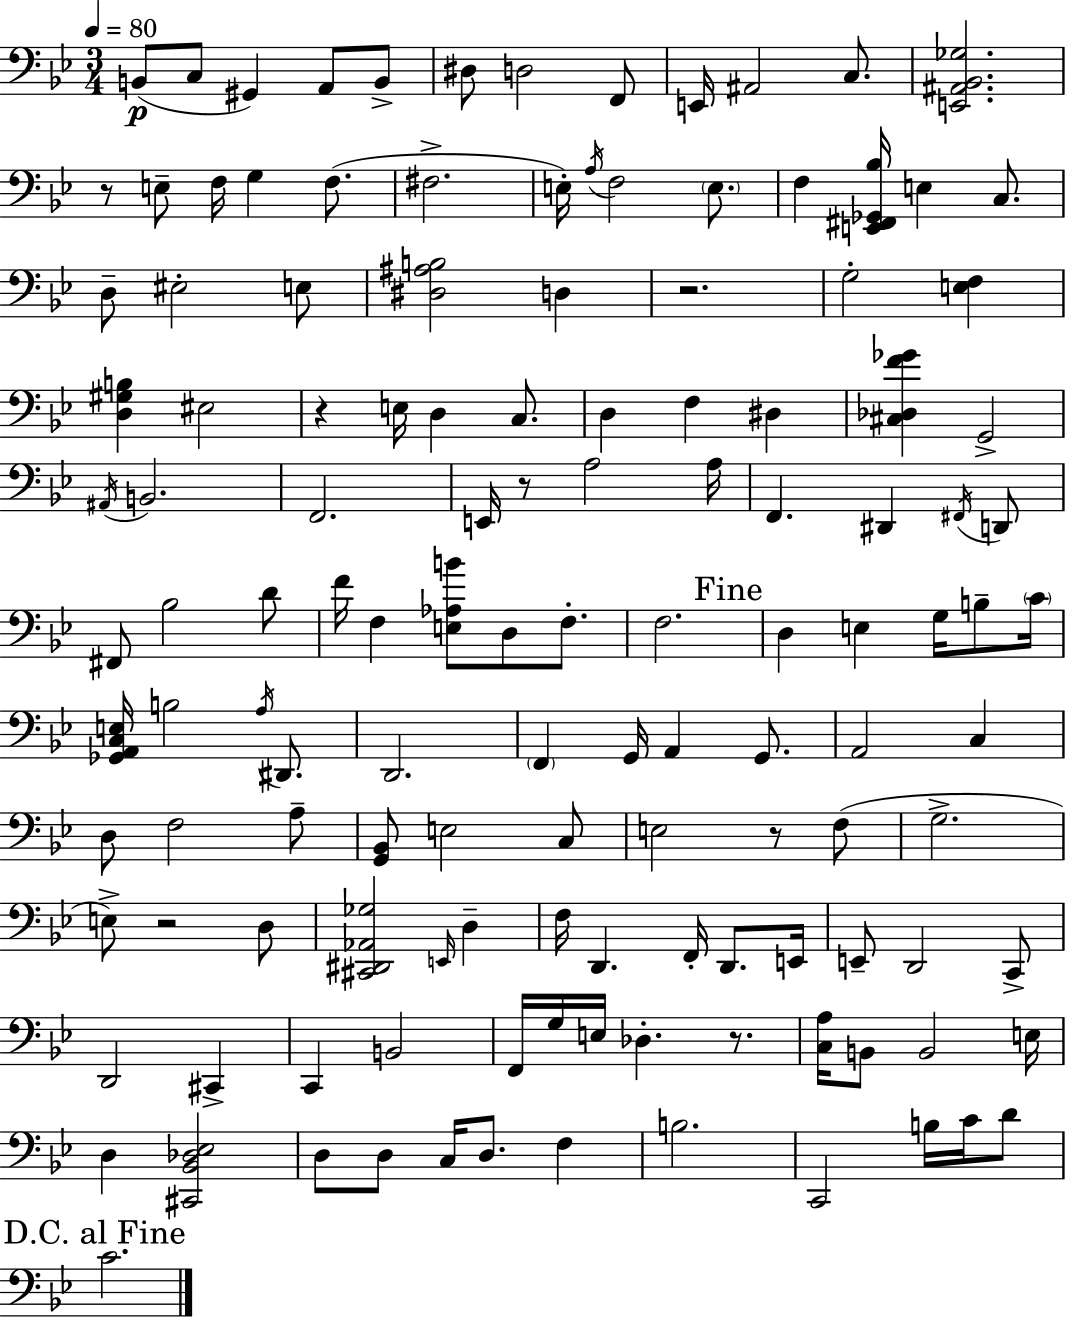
B2/e C3/e G#2/q A2/e B2/e D#3/e D3/h F2/e E2/s A#2/h C3/e. [E2,A#2,Bb2,Gb3]/h. R/e E3/e F3/s G3/q F3/e. F#3/h. E3/s {A3/s} F3/h E3/e. F3/q [E2,F#2,Gb2,Bb3]/s E3/q C3/e. D3/e E#3/h E3/e [D#3,A#3,B3]/h D3/q R/h. G3/h [E3,F3]/q [D3,G#3,B3]/q E#3/h R/q E3/s D3/q C3/e. D3/q F3/q D#3/q [C#3,Db3,F4,Gb4]/q G2/h {A#2/s} B2/h. F2/h. E2/s R/e A3/h A3/s F2/q. D#2/q {F#2/s} D2/e F#2/e Bb3/h D4/e F4/s F3/q [E3,Ab3,B4]/e D3/e F3/e. F3/h. D3/q E3/q G3/s B3/e C4/s [Gb2,A2,C3,E3]/s B3/h {A3/s} D#2/e. D2/h. F2/q G2/s A2/q G2/e. A2/h C3/q D3/e F3/h A3/e [G2,Bb2]/e E3/h C3/e E3/h R/e F3/e G3/h. E3/e R/h D3/e [C#2,D#2,Ab2,Gb3]/h {E2/s} D3/q F3/s D2/q. F2/s D2/e. E2/s E2/e D2/h C2/e D2/h C#2/q C2/q B2/h F2/s G3/s E3/s Db3/q. R/e. [C3,A3]/s B2/e B2/h E3/s D3/q [C#2,Bb2,Db3,Eb3]/h D3/e D3/e C3/s D3/e. F3/q B3/h. C2/h B3/s C4/s D4/e C4/h.